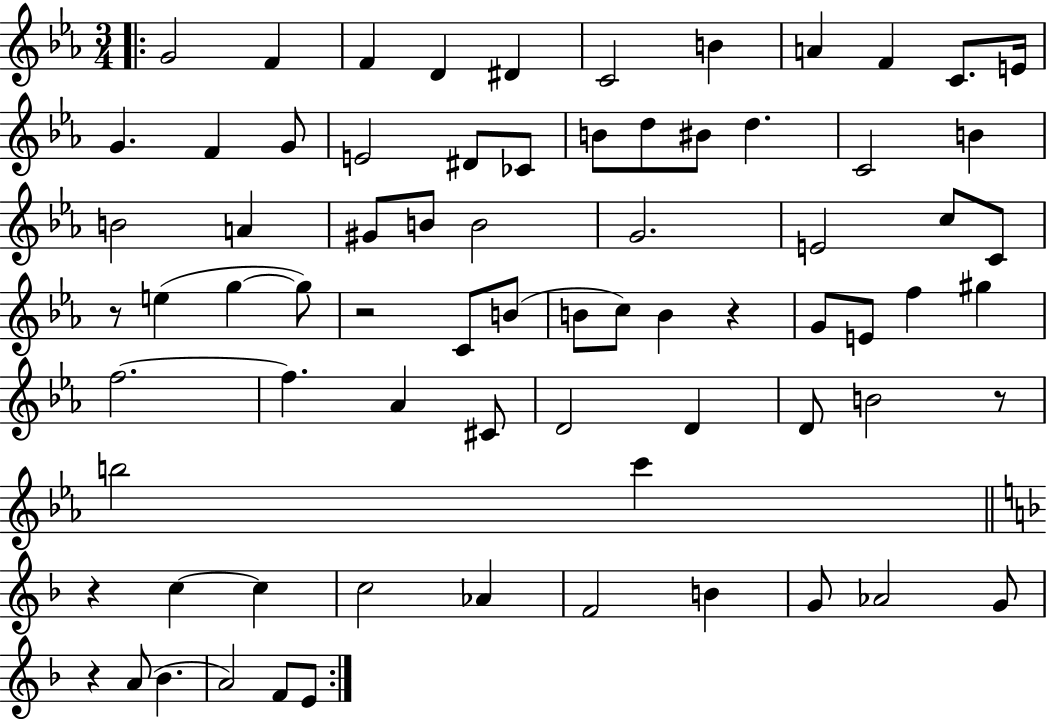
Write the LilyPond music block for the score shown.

{
  \clef treble
  \numericTimeSignature
  \time 3/4
  \key ees \major
  \repeat volta 2 { \bar ".|:" g'2 f'4 | f'4 d'4 dis'4 | c'2 b'4 | a'4 f'4 c'8. e'16 | \break g'4. f'4 g'8 | e'2 dis'8 ces'8 | b'8 d''8 bis'8 d''4. | c'2 b'4 | \break b'2 a'4 | gis'8 b'8 b'2 | g'2. | e'2 c''8 c'8 | \break r8 e''4( g''4~ g''8) | r2 c'8 b'8( | b'8 c''8) b'4 r4 | g'8 e'8 f''4 gis''4 | \break f''2.~ | f''4. aes'4 cis'8 | d'2 d'4 | d'8 b'2 r8 | \break b''2 c'''4 | \bar "||" \break \key f \major r4 c''4~ c''4 | c''2 aes'4 | f'2 b'4 | g'8 aes'2 g'8 | \break r4 a'8( bes'4. | a'2) f'8 e'8 | }
}